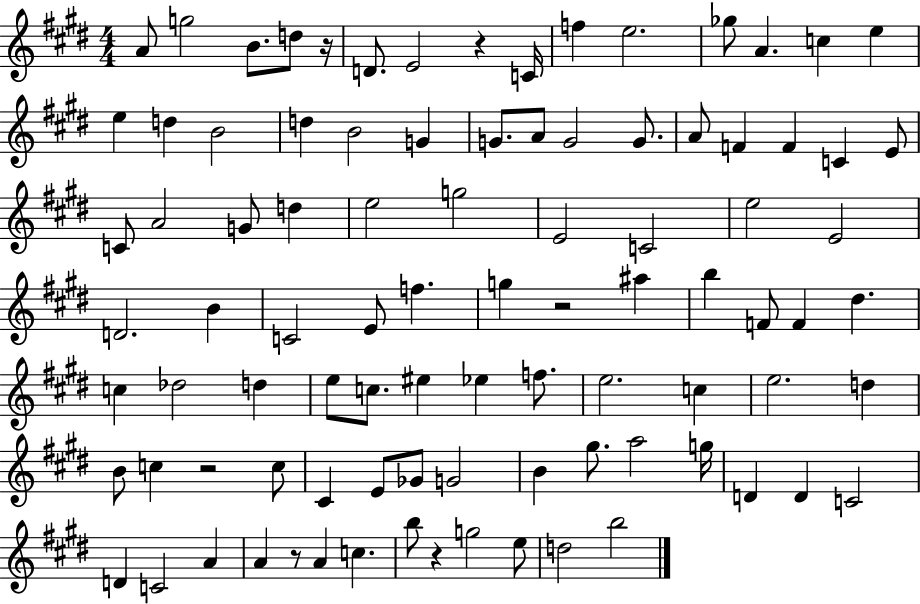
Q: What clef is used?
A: treble